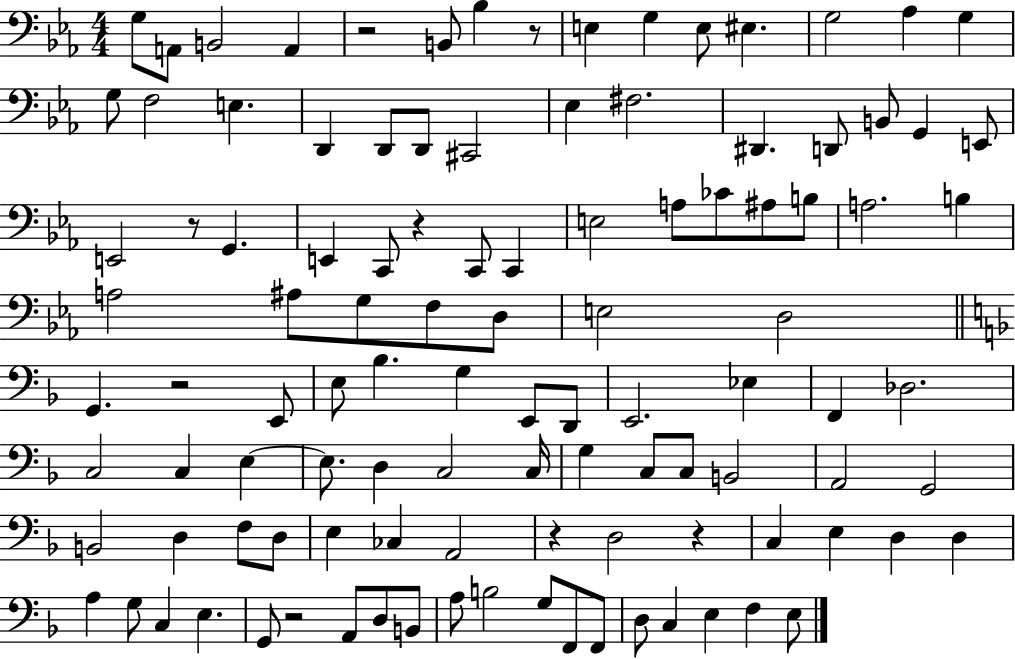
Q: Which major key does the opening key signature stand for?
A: Eb major